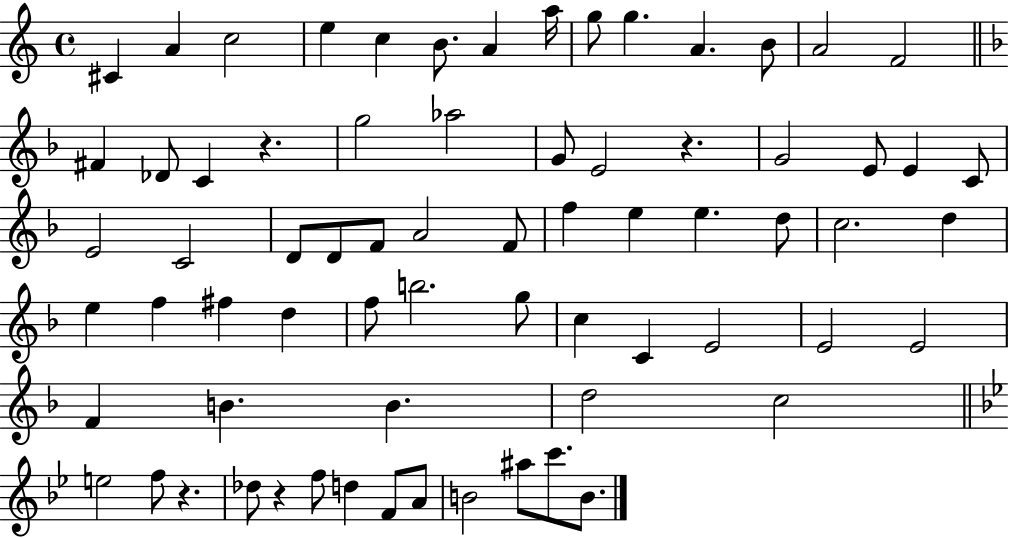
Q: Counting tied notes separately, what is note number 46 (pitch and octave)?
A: C5